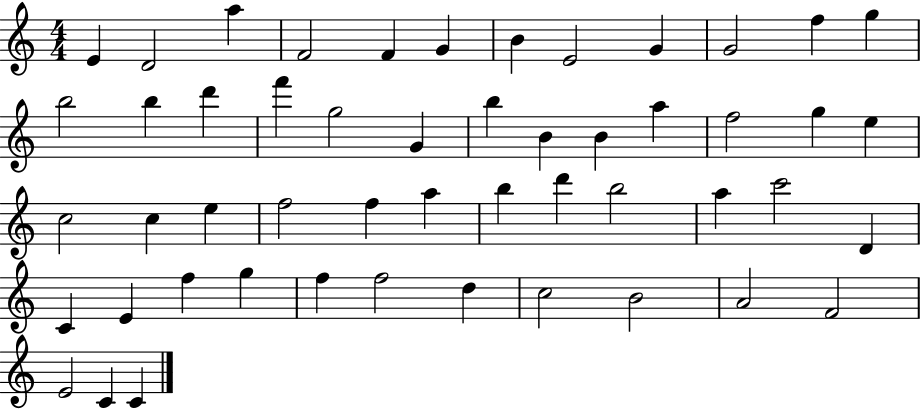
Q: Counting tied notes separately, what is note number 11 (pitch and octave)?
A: F5